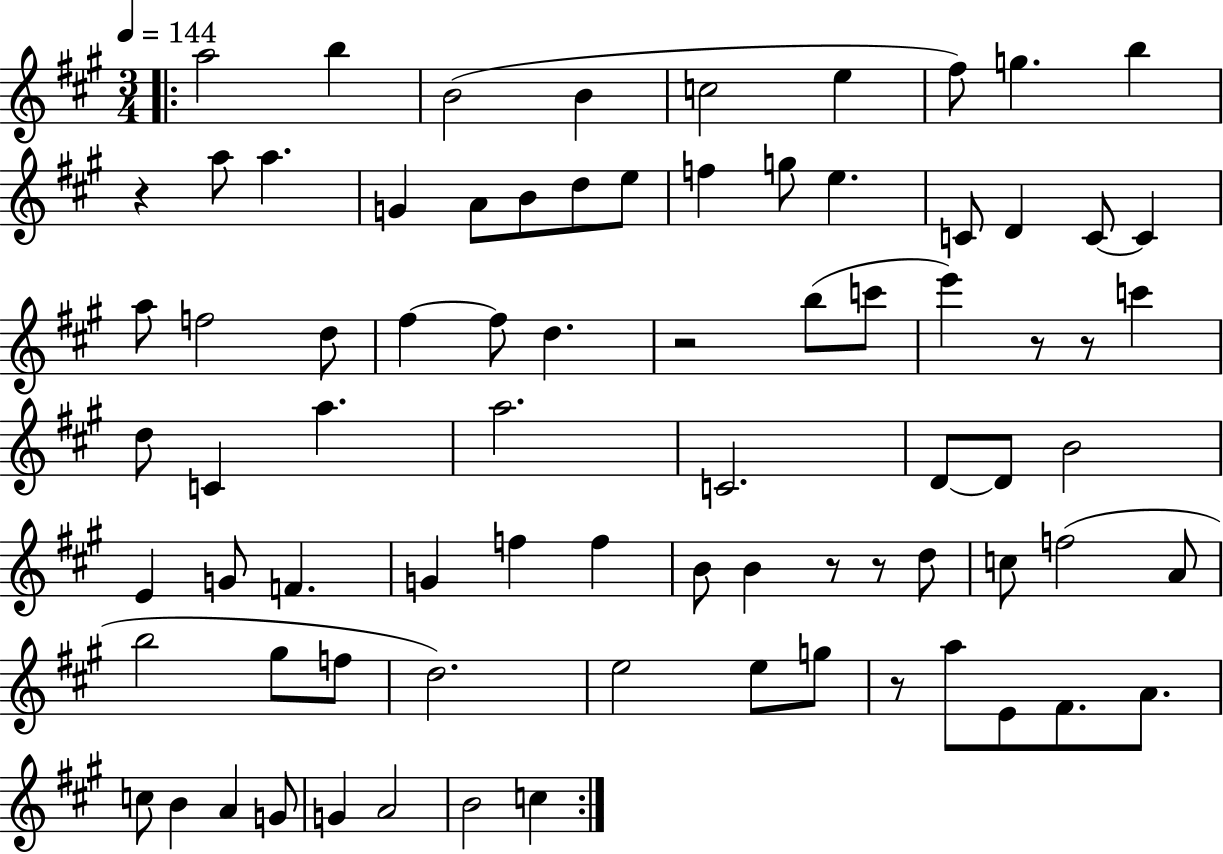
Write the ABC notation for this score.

X:1
T:
M:3/4
L:1/8
Q:1/4=144
K:A
|: a4 b2 | (B4 B2 | =c4 e2 | f) =g3 b2 |
z2 a a3 | =G2 A B d e | =f2 =g e3 | =C D2 =C- =C2 |
a =f4 d | f2- f d3 | z4 (b =c' | e'2) z z =c'2 |
d =C2 a3 | a6 | =C6 | D- D B4 |
E2 =G =F3 | =G2 =f2 =f2 | B B2 z z d | =c (=f4 A |
b4 g =f | d6) | e4 e =g | z a E F3/2 A3/2 |
=c B2 A2 =G | =G2 A4 | B4 =c2 :|